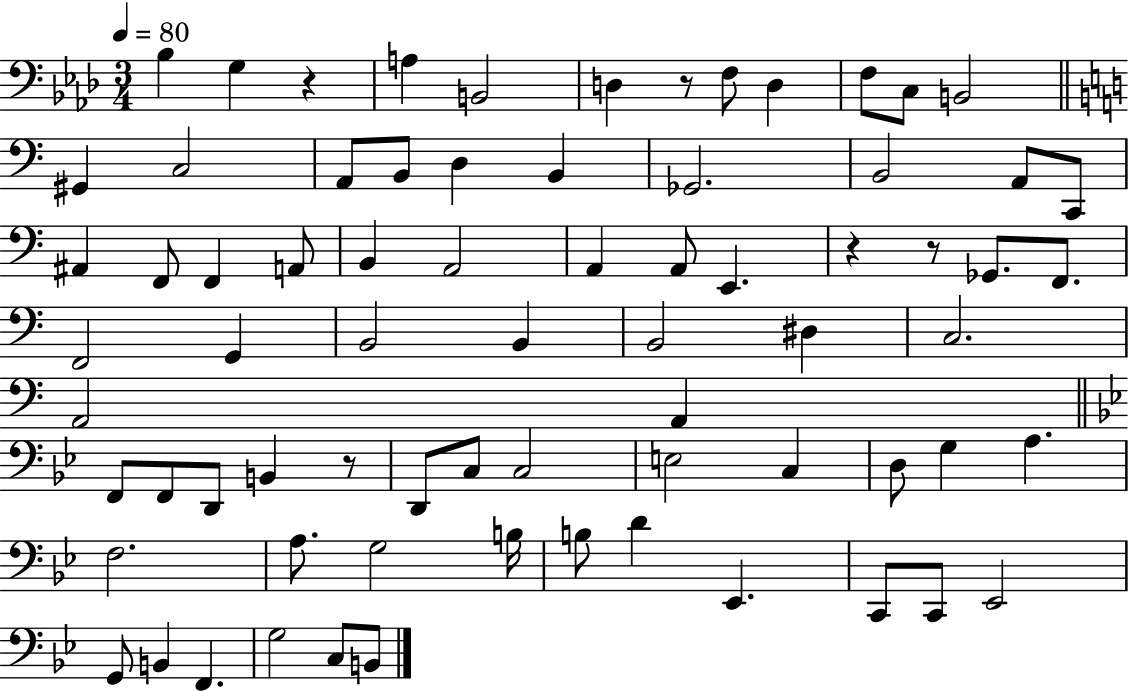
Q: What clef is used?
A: bass